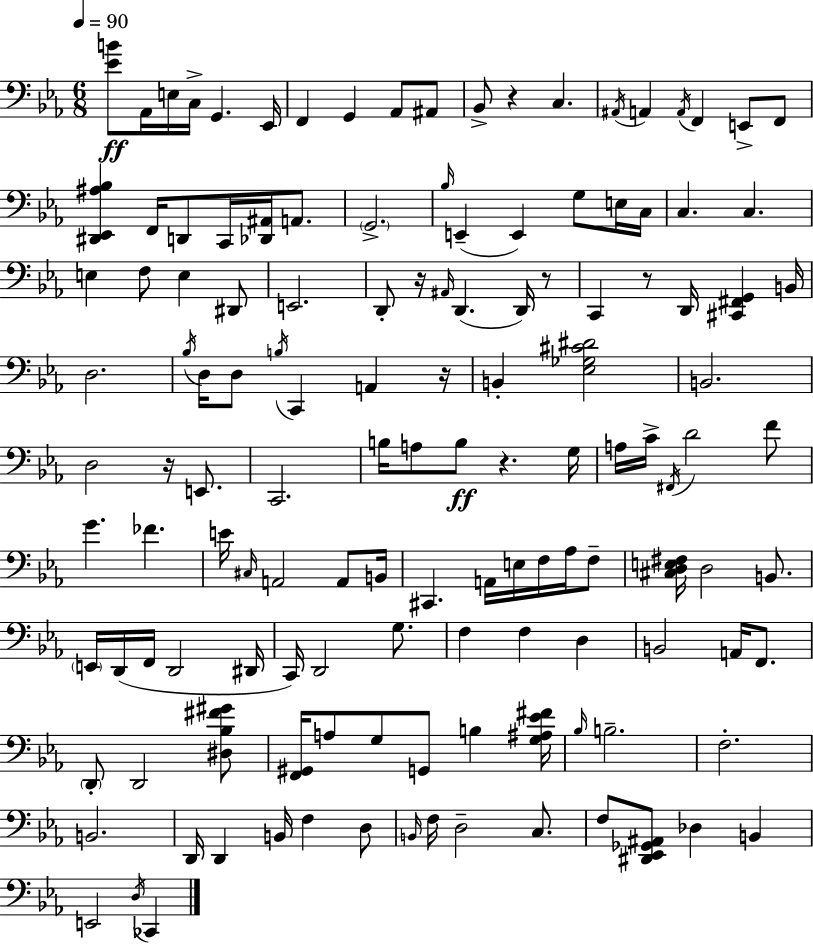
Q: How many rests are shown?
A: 7